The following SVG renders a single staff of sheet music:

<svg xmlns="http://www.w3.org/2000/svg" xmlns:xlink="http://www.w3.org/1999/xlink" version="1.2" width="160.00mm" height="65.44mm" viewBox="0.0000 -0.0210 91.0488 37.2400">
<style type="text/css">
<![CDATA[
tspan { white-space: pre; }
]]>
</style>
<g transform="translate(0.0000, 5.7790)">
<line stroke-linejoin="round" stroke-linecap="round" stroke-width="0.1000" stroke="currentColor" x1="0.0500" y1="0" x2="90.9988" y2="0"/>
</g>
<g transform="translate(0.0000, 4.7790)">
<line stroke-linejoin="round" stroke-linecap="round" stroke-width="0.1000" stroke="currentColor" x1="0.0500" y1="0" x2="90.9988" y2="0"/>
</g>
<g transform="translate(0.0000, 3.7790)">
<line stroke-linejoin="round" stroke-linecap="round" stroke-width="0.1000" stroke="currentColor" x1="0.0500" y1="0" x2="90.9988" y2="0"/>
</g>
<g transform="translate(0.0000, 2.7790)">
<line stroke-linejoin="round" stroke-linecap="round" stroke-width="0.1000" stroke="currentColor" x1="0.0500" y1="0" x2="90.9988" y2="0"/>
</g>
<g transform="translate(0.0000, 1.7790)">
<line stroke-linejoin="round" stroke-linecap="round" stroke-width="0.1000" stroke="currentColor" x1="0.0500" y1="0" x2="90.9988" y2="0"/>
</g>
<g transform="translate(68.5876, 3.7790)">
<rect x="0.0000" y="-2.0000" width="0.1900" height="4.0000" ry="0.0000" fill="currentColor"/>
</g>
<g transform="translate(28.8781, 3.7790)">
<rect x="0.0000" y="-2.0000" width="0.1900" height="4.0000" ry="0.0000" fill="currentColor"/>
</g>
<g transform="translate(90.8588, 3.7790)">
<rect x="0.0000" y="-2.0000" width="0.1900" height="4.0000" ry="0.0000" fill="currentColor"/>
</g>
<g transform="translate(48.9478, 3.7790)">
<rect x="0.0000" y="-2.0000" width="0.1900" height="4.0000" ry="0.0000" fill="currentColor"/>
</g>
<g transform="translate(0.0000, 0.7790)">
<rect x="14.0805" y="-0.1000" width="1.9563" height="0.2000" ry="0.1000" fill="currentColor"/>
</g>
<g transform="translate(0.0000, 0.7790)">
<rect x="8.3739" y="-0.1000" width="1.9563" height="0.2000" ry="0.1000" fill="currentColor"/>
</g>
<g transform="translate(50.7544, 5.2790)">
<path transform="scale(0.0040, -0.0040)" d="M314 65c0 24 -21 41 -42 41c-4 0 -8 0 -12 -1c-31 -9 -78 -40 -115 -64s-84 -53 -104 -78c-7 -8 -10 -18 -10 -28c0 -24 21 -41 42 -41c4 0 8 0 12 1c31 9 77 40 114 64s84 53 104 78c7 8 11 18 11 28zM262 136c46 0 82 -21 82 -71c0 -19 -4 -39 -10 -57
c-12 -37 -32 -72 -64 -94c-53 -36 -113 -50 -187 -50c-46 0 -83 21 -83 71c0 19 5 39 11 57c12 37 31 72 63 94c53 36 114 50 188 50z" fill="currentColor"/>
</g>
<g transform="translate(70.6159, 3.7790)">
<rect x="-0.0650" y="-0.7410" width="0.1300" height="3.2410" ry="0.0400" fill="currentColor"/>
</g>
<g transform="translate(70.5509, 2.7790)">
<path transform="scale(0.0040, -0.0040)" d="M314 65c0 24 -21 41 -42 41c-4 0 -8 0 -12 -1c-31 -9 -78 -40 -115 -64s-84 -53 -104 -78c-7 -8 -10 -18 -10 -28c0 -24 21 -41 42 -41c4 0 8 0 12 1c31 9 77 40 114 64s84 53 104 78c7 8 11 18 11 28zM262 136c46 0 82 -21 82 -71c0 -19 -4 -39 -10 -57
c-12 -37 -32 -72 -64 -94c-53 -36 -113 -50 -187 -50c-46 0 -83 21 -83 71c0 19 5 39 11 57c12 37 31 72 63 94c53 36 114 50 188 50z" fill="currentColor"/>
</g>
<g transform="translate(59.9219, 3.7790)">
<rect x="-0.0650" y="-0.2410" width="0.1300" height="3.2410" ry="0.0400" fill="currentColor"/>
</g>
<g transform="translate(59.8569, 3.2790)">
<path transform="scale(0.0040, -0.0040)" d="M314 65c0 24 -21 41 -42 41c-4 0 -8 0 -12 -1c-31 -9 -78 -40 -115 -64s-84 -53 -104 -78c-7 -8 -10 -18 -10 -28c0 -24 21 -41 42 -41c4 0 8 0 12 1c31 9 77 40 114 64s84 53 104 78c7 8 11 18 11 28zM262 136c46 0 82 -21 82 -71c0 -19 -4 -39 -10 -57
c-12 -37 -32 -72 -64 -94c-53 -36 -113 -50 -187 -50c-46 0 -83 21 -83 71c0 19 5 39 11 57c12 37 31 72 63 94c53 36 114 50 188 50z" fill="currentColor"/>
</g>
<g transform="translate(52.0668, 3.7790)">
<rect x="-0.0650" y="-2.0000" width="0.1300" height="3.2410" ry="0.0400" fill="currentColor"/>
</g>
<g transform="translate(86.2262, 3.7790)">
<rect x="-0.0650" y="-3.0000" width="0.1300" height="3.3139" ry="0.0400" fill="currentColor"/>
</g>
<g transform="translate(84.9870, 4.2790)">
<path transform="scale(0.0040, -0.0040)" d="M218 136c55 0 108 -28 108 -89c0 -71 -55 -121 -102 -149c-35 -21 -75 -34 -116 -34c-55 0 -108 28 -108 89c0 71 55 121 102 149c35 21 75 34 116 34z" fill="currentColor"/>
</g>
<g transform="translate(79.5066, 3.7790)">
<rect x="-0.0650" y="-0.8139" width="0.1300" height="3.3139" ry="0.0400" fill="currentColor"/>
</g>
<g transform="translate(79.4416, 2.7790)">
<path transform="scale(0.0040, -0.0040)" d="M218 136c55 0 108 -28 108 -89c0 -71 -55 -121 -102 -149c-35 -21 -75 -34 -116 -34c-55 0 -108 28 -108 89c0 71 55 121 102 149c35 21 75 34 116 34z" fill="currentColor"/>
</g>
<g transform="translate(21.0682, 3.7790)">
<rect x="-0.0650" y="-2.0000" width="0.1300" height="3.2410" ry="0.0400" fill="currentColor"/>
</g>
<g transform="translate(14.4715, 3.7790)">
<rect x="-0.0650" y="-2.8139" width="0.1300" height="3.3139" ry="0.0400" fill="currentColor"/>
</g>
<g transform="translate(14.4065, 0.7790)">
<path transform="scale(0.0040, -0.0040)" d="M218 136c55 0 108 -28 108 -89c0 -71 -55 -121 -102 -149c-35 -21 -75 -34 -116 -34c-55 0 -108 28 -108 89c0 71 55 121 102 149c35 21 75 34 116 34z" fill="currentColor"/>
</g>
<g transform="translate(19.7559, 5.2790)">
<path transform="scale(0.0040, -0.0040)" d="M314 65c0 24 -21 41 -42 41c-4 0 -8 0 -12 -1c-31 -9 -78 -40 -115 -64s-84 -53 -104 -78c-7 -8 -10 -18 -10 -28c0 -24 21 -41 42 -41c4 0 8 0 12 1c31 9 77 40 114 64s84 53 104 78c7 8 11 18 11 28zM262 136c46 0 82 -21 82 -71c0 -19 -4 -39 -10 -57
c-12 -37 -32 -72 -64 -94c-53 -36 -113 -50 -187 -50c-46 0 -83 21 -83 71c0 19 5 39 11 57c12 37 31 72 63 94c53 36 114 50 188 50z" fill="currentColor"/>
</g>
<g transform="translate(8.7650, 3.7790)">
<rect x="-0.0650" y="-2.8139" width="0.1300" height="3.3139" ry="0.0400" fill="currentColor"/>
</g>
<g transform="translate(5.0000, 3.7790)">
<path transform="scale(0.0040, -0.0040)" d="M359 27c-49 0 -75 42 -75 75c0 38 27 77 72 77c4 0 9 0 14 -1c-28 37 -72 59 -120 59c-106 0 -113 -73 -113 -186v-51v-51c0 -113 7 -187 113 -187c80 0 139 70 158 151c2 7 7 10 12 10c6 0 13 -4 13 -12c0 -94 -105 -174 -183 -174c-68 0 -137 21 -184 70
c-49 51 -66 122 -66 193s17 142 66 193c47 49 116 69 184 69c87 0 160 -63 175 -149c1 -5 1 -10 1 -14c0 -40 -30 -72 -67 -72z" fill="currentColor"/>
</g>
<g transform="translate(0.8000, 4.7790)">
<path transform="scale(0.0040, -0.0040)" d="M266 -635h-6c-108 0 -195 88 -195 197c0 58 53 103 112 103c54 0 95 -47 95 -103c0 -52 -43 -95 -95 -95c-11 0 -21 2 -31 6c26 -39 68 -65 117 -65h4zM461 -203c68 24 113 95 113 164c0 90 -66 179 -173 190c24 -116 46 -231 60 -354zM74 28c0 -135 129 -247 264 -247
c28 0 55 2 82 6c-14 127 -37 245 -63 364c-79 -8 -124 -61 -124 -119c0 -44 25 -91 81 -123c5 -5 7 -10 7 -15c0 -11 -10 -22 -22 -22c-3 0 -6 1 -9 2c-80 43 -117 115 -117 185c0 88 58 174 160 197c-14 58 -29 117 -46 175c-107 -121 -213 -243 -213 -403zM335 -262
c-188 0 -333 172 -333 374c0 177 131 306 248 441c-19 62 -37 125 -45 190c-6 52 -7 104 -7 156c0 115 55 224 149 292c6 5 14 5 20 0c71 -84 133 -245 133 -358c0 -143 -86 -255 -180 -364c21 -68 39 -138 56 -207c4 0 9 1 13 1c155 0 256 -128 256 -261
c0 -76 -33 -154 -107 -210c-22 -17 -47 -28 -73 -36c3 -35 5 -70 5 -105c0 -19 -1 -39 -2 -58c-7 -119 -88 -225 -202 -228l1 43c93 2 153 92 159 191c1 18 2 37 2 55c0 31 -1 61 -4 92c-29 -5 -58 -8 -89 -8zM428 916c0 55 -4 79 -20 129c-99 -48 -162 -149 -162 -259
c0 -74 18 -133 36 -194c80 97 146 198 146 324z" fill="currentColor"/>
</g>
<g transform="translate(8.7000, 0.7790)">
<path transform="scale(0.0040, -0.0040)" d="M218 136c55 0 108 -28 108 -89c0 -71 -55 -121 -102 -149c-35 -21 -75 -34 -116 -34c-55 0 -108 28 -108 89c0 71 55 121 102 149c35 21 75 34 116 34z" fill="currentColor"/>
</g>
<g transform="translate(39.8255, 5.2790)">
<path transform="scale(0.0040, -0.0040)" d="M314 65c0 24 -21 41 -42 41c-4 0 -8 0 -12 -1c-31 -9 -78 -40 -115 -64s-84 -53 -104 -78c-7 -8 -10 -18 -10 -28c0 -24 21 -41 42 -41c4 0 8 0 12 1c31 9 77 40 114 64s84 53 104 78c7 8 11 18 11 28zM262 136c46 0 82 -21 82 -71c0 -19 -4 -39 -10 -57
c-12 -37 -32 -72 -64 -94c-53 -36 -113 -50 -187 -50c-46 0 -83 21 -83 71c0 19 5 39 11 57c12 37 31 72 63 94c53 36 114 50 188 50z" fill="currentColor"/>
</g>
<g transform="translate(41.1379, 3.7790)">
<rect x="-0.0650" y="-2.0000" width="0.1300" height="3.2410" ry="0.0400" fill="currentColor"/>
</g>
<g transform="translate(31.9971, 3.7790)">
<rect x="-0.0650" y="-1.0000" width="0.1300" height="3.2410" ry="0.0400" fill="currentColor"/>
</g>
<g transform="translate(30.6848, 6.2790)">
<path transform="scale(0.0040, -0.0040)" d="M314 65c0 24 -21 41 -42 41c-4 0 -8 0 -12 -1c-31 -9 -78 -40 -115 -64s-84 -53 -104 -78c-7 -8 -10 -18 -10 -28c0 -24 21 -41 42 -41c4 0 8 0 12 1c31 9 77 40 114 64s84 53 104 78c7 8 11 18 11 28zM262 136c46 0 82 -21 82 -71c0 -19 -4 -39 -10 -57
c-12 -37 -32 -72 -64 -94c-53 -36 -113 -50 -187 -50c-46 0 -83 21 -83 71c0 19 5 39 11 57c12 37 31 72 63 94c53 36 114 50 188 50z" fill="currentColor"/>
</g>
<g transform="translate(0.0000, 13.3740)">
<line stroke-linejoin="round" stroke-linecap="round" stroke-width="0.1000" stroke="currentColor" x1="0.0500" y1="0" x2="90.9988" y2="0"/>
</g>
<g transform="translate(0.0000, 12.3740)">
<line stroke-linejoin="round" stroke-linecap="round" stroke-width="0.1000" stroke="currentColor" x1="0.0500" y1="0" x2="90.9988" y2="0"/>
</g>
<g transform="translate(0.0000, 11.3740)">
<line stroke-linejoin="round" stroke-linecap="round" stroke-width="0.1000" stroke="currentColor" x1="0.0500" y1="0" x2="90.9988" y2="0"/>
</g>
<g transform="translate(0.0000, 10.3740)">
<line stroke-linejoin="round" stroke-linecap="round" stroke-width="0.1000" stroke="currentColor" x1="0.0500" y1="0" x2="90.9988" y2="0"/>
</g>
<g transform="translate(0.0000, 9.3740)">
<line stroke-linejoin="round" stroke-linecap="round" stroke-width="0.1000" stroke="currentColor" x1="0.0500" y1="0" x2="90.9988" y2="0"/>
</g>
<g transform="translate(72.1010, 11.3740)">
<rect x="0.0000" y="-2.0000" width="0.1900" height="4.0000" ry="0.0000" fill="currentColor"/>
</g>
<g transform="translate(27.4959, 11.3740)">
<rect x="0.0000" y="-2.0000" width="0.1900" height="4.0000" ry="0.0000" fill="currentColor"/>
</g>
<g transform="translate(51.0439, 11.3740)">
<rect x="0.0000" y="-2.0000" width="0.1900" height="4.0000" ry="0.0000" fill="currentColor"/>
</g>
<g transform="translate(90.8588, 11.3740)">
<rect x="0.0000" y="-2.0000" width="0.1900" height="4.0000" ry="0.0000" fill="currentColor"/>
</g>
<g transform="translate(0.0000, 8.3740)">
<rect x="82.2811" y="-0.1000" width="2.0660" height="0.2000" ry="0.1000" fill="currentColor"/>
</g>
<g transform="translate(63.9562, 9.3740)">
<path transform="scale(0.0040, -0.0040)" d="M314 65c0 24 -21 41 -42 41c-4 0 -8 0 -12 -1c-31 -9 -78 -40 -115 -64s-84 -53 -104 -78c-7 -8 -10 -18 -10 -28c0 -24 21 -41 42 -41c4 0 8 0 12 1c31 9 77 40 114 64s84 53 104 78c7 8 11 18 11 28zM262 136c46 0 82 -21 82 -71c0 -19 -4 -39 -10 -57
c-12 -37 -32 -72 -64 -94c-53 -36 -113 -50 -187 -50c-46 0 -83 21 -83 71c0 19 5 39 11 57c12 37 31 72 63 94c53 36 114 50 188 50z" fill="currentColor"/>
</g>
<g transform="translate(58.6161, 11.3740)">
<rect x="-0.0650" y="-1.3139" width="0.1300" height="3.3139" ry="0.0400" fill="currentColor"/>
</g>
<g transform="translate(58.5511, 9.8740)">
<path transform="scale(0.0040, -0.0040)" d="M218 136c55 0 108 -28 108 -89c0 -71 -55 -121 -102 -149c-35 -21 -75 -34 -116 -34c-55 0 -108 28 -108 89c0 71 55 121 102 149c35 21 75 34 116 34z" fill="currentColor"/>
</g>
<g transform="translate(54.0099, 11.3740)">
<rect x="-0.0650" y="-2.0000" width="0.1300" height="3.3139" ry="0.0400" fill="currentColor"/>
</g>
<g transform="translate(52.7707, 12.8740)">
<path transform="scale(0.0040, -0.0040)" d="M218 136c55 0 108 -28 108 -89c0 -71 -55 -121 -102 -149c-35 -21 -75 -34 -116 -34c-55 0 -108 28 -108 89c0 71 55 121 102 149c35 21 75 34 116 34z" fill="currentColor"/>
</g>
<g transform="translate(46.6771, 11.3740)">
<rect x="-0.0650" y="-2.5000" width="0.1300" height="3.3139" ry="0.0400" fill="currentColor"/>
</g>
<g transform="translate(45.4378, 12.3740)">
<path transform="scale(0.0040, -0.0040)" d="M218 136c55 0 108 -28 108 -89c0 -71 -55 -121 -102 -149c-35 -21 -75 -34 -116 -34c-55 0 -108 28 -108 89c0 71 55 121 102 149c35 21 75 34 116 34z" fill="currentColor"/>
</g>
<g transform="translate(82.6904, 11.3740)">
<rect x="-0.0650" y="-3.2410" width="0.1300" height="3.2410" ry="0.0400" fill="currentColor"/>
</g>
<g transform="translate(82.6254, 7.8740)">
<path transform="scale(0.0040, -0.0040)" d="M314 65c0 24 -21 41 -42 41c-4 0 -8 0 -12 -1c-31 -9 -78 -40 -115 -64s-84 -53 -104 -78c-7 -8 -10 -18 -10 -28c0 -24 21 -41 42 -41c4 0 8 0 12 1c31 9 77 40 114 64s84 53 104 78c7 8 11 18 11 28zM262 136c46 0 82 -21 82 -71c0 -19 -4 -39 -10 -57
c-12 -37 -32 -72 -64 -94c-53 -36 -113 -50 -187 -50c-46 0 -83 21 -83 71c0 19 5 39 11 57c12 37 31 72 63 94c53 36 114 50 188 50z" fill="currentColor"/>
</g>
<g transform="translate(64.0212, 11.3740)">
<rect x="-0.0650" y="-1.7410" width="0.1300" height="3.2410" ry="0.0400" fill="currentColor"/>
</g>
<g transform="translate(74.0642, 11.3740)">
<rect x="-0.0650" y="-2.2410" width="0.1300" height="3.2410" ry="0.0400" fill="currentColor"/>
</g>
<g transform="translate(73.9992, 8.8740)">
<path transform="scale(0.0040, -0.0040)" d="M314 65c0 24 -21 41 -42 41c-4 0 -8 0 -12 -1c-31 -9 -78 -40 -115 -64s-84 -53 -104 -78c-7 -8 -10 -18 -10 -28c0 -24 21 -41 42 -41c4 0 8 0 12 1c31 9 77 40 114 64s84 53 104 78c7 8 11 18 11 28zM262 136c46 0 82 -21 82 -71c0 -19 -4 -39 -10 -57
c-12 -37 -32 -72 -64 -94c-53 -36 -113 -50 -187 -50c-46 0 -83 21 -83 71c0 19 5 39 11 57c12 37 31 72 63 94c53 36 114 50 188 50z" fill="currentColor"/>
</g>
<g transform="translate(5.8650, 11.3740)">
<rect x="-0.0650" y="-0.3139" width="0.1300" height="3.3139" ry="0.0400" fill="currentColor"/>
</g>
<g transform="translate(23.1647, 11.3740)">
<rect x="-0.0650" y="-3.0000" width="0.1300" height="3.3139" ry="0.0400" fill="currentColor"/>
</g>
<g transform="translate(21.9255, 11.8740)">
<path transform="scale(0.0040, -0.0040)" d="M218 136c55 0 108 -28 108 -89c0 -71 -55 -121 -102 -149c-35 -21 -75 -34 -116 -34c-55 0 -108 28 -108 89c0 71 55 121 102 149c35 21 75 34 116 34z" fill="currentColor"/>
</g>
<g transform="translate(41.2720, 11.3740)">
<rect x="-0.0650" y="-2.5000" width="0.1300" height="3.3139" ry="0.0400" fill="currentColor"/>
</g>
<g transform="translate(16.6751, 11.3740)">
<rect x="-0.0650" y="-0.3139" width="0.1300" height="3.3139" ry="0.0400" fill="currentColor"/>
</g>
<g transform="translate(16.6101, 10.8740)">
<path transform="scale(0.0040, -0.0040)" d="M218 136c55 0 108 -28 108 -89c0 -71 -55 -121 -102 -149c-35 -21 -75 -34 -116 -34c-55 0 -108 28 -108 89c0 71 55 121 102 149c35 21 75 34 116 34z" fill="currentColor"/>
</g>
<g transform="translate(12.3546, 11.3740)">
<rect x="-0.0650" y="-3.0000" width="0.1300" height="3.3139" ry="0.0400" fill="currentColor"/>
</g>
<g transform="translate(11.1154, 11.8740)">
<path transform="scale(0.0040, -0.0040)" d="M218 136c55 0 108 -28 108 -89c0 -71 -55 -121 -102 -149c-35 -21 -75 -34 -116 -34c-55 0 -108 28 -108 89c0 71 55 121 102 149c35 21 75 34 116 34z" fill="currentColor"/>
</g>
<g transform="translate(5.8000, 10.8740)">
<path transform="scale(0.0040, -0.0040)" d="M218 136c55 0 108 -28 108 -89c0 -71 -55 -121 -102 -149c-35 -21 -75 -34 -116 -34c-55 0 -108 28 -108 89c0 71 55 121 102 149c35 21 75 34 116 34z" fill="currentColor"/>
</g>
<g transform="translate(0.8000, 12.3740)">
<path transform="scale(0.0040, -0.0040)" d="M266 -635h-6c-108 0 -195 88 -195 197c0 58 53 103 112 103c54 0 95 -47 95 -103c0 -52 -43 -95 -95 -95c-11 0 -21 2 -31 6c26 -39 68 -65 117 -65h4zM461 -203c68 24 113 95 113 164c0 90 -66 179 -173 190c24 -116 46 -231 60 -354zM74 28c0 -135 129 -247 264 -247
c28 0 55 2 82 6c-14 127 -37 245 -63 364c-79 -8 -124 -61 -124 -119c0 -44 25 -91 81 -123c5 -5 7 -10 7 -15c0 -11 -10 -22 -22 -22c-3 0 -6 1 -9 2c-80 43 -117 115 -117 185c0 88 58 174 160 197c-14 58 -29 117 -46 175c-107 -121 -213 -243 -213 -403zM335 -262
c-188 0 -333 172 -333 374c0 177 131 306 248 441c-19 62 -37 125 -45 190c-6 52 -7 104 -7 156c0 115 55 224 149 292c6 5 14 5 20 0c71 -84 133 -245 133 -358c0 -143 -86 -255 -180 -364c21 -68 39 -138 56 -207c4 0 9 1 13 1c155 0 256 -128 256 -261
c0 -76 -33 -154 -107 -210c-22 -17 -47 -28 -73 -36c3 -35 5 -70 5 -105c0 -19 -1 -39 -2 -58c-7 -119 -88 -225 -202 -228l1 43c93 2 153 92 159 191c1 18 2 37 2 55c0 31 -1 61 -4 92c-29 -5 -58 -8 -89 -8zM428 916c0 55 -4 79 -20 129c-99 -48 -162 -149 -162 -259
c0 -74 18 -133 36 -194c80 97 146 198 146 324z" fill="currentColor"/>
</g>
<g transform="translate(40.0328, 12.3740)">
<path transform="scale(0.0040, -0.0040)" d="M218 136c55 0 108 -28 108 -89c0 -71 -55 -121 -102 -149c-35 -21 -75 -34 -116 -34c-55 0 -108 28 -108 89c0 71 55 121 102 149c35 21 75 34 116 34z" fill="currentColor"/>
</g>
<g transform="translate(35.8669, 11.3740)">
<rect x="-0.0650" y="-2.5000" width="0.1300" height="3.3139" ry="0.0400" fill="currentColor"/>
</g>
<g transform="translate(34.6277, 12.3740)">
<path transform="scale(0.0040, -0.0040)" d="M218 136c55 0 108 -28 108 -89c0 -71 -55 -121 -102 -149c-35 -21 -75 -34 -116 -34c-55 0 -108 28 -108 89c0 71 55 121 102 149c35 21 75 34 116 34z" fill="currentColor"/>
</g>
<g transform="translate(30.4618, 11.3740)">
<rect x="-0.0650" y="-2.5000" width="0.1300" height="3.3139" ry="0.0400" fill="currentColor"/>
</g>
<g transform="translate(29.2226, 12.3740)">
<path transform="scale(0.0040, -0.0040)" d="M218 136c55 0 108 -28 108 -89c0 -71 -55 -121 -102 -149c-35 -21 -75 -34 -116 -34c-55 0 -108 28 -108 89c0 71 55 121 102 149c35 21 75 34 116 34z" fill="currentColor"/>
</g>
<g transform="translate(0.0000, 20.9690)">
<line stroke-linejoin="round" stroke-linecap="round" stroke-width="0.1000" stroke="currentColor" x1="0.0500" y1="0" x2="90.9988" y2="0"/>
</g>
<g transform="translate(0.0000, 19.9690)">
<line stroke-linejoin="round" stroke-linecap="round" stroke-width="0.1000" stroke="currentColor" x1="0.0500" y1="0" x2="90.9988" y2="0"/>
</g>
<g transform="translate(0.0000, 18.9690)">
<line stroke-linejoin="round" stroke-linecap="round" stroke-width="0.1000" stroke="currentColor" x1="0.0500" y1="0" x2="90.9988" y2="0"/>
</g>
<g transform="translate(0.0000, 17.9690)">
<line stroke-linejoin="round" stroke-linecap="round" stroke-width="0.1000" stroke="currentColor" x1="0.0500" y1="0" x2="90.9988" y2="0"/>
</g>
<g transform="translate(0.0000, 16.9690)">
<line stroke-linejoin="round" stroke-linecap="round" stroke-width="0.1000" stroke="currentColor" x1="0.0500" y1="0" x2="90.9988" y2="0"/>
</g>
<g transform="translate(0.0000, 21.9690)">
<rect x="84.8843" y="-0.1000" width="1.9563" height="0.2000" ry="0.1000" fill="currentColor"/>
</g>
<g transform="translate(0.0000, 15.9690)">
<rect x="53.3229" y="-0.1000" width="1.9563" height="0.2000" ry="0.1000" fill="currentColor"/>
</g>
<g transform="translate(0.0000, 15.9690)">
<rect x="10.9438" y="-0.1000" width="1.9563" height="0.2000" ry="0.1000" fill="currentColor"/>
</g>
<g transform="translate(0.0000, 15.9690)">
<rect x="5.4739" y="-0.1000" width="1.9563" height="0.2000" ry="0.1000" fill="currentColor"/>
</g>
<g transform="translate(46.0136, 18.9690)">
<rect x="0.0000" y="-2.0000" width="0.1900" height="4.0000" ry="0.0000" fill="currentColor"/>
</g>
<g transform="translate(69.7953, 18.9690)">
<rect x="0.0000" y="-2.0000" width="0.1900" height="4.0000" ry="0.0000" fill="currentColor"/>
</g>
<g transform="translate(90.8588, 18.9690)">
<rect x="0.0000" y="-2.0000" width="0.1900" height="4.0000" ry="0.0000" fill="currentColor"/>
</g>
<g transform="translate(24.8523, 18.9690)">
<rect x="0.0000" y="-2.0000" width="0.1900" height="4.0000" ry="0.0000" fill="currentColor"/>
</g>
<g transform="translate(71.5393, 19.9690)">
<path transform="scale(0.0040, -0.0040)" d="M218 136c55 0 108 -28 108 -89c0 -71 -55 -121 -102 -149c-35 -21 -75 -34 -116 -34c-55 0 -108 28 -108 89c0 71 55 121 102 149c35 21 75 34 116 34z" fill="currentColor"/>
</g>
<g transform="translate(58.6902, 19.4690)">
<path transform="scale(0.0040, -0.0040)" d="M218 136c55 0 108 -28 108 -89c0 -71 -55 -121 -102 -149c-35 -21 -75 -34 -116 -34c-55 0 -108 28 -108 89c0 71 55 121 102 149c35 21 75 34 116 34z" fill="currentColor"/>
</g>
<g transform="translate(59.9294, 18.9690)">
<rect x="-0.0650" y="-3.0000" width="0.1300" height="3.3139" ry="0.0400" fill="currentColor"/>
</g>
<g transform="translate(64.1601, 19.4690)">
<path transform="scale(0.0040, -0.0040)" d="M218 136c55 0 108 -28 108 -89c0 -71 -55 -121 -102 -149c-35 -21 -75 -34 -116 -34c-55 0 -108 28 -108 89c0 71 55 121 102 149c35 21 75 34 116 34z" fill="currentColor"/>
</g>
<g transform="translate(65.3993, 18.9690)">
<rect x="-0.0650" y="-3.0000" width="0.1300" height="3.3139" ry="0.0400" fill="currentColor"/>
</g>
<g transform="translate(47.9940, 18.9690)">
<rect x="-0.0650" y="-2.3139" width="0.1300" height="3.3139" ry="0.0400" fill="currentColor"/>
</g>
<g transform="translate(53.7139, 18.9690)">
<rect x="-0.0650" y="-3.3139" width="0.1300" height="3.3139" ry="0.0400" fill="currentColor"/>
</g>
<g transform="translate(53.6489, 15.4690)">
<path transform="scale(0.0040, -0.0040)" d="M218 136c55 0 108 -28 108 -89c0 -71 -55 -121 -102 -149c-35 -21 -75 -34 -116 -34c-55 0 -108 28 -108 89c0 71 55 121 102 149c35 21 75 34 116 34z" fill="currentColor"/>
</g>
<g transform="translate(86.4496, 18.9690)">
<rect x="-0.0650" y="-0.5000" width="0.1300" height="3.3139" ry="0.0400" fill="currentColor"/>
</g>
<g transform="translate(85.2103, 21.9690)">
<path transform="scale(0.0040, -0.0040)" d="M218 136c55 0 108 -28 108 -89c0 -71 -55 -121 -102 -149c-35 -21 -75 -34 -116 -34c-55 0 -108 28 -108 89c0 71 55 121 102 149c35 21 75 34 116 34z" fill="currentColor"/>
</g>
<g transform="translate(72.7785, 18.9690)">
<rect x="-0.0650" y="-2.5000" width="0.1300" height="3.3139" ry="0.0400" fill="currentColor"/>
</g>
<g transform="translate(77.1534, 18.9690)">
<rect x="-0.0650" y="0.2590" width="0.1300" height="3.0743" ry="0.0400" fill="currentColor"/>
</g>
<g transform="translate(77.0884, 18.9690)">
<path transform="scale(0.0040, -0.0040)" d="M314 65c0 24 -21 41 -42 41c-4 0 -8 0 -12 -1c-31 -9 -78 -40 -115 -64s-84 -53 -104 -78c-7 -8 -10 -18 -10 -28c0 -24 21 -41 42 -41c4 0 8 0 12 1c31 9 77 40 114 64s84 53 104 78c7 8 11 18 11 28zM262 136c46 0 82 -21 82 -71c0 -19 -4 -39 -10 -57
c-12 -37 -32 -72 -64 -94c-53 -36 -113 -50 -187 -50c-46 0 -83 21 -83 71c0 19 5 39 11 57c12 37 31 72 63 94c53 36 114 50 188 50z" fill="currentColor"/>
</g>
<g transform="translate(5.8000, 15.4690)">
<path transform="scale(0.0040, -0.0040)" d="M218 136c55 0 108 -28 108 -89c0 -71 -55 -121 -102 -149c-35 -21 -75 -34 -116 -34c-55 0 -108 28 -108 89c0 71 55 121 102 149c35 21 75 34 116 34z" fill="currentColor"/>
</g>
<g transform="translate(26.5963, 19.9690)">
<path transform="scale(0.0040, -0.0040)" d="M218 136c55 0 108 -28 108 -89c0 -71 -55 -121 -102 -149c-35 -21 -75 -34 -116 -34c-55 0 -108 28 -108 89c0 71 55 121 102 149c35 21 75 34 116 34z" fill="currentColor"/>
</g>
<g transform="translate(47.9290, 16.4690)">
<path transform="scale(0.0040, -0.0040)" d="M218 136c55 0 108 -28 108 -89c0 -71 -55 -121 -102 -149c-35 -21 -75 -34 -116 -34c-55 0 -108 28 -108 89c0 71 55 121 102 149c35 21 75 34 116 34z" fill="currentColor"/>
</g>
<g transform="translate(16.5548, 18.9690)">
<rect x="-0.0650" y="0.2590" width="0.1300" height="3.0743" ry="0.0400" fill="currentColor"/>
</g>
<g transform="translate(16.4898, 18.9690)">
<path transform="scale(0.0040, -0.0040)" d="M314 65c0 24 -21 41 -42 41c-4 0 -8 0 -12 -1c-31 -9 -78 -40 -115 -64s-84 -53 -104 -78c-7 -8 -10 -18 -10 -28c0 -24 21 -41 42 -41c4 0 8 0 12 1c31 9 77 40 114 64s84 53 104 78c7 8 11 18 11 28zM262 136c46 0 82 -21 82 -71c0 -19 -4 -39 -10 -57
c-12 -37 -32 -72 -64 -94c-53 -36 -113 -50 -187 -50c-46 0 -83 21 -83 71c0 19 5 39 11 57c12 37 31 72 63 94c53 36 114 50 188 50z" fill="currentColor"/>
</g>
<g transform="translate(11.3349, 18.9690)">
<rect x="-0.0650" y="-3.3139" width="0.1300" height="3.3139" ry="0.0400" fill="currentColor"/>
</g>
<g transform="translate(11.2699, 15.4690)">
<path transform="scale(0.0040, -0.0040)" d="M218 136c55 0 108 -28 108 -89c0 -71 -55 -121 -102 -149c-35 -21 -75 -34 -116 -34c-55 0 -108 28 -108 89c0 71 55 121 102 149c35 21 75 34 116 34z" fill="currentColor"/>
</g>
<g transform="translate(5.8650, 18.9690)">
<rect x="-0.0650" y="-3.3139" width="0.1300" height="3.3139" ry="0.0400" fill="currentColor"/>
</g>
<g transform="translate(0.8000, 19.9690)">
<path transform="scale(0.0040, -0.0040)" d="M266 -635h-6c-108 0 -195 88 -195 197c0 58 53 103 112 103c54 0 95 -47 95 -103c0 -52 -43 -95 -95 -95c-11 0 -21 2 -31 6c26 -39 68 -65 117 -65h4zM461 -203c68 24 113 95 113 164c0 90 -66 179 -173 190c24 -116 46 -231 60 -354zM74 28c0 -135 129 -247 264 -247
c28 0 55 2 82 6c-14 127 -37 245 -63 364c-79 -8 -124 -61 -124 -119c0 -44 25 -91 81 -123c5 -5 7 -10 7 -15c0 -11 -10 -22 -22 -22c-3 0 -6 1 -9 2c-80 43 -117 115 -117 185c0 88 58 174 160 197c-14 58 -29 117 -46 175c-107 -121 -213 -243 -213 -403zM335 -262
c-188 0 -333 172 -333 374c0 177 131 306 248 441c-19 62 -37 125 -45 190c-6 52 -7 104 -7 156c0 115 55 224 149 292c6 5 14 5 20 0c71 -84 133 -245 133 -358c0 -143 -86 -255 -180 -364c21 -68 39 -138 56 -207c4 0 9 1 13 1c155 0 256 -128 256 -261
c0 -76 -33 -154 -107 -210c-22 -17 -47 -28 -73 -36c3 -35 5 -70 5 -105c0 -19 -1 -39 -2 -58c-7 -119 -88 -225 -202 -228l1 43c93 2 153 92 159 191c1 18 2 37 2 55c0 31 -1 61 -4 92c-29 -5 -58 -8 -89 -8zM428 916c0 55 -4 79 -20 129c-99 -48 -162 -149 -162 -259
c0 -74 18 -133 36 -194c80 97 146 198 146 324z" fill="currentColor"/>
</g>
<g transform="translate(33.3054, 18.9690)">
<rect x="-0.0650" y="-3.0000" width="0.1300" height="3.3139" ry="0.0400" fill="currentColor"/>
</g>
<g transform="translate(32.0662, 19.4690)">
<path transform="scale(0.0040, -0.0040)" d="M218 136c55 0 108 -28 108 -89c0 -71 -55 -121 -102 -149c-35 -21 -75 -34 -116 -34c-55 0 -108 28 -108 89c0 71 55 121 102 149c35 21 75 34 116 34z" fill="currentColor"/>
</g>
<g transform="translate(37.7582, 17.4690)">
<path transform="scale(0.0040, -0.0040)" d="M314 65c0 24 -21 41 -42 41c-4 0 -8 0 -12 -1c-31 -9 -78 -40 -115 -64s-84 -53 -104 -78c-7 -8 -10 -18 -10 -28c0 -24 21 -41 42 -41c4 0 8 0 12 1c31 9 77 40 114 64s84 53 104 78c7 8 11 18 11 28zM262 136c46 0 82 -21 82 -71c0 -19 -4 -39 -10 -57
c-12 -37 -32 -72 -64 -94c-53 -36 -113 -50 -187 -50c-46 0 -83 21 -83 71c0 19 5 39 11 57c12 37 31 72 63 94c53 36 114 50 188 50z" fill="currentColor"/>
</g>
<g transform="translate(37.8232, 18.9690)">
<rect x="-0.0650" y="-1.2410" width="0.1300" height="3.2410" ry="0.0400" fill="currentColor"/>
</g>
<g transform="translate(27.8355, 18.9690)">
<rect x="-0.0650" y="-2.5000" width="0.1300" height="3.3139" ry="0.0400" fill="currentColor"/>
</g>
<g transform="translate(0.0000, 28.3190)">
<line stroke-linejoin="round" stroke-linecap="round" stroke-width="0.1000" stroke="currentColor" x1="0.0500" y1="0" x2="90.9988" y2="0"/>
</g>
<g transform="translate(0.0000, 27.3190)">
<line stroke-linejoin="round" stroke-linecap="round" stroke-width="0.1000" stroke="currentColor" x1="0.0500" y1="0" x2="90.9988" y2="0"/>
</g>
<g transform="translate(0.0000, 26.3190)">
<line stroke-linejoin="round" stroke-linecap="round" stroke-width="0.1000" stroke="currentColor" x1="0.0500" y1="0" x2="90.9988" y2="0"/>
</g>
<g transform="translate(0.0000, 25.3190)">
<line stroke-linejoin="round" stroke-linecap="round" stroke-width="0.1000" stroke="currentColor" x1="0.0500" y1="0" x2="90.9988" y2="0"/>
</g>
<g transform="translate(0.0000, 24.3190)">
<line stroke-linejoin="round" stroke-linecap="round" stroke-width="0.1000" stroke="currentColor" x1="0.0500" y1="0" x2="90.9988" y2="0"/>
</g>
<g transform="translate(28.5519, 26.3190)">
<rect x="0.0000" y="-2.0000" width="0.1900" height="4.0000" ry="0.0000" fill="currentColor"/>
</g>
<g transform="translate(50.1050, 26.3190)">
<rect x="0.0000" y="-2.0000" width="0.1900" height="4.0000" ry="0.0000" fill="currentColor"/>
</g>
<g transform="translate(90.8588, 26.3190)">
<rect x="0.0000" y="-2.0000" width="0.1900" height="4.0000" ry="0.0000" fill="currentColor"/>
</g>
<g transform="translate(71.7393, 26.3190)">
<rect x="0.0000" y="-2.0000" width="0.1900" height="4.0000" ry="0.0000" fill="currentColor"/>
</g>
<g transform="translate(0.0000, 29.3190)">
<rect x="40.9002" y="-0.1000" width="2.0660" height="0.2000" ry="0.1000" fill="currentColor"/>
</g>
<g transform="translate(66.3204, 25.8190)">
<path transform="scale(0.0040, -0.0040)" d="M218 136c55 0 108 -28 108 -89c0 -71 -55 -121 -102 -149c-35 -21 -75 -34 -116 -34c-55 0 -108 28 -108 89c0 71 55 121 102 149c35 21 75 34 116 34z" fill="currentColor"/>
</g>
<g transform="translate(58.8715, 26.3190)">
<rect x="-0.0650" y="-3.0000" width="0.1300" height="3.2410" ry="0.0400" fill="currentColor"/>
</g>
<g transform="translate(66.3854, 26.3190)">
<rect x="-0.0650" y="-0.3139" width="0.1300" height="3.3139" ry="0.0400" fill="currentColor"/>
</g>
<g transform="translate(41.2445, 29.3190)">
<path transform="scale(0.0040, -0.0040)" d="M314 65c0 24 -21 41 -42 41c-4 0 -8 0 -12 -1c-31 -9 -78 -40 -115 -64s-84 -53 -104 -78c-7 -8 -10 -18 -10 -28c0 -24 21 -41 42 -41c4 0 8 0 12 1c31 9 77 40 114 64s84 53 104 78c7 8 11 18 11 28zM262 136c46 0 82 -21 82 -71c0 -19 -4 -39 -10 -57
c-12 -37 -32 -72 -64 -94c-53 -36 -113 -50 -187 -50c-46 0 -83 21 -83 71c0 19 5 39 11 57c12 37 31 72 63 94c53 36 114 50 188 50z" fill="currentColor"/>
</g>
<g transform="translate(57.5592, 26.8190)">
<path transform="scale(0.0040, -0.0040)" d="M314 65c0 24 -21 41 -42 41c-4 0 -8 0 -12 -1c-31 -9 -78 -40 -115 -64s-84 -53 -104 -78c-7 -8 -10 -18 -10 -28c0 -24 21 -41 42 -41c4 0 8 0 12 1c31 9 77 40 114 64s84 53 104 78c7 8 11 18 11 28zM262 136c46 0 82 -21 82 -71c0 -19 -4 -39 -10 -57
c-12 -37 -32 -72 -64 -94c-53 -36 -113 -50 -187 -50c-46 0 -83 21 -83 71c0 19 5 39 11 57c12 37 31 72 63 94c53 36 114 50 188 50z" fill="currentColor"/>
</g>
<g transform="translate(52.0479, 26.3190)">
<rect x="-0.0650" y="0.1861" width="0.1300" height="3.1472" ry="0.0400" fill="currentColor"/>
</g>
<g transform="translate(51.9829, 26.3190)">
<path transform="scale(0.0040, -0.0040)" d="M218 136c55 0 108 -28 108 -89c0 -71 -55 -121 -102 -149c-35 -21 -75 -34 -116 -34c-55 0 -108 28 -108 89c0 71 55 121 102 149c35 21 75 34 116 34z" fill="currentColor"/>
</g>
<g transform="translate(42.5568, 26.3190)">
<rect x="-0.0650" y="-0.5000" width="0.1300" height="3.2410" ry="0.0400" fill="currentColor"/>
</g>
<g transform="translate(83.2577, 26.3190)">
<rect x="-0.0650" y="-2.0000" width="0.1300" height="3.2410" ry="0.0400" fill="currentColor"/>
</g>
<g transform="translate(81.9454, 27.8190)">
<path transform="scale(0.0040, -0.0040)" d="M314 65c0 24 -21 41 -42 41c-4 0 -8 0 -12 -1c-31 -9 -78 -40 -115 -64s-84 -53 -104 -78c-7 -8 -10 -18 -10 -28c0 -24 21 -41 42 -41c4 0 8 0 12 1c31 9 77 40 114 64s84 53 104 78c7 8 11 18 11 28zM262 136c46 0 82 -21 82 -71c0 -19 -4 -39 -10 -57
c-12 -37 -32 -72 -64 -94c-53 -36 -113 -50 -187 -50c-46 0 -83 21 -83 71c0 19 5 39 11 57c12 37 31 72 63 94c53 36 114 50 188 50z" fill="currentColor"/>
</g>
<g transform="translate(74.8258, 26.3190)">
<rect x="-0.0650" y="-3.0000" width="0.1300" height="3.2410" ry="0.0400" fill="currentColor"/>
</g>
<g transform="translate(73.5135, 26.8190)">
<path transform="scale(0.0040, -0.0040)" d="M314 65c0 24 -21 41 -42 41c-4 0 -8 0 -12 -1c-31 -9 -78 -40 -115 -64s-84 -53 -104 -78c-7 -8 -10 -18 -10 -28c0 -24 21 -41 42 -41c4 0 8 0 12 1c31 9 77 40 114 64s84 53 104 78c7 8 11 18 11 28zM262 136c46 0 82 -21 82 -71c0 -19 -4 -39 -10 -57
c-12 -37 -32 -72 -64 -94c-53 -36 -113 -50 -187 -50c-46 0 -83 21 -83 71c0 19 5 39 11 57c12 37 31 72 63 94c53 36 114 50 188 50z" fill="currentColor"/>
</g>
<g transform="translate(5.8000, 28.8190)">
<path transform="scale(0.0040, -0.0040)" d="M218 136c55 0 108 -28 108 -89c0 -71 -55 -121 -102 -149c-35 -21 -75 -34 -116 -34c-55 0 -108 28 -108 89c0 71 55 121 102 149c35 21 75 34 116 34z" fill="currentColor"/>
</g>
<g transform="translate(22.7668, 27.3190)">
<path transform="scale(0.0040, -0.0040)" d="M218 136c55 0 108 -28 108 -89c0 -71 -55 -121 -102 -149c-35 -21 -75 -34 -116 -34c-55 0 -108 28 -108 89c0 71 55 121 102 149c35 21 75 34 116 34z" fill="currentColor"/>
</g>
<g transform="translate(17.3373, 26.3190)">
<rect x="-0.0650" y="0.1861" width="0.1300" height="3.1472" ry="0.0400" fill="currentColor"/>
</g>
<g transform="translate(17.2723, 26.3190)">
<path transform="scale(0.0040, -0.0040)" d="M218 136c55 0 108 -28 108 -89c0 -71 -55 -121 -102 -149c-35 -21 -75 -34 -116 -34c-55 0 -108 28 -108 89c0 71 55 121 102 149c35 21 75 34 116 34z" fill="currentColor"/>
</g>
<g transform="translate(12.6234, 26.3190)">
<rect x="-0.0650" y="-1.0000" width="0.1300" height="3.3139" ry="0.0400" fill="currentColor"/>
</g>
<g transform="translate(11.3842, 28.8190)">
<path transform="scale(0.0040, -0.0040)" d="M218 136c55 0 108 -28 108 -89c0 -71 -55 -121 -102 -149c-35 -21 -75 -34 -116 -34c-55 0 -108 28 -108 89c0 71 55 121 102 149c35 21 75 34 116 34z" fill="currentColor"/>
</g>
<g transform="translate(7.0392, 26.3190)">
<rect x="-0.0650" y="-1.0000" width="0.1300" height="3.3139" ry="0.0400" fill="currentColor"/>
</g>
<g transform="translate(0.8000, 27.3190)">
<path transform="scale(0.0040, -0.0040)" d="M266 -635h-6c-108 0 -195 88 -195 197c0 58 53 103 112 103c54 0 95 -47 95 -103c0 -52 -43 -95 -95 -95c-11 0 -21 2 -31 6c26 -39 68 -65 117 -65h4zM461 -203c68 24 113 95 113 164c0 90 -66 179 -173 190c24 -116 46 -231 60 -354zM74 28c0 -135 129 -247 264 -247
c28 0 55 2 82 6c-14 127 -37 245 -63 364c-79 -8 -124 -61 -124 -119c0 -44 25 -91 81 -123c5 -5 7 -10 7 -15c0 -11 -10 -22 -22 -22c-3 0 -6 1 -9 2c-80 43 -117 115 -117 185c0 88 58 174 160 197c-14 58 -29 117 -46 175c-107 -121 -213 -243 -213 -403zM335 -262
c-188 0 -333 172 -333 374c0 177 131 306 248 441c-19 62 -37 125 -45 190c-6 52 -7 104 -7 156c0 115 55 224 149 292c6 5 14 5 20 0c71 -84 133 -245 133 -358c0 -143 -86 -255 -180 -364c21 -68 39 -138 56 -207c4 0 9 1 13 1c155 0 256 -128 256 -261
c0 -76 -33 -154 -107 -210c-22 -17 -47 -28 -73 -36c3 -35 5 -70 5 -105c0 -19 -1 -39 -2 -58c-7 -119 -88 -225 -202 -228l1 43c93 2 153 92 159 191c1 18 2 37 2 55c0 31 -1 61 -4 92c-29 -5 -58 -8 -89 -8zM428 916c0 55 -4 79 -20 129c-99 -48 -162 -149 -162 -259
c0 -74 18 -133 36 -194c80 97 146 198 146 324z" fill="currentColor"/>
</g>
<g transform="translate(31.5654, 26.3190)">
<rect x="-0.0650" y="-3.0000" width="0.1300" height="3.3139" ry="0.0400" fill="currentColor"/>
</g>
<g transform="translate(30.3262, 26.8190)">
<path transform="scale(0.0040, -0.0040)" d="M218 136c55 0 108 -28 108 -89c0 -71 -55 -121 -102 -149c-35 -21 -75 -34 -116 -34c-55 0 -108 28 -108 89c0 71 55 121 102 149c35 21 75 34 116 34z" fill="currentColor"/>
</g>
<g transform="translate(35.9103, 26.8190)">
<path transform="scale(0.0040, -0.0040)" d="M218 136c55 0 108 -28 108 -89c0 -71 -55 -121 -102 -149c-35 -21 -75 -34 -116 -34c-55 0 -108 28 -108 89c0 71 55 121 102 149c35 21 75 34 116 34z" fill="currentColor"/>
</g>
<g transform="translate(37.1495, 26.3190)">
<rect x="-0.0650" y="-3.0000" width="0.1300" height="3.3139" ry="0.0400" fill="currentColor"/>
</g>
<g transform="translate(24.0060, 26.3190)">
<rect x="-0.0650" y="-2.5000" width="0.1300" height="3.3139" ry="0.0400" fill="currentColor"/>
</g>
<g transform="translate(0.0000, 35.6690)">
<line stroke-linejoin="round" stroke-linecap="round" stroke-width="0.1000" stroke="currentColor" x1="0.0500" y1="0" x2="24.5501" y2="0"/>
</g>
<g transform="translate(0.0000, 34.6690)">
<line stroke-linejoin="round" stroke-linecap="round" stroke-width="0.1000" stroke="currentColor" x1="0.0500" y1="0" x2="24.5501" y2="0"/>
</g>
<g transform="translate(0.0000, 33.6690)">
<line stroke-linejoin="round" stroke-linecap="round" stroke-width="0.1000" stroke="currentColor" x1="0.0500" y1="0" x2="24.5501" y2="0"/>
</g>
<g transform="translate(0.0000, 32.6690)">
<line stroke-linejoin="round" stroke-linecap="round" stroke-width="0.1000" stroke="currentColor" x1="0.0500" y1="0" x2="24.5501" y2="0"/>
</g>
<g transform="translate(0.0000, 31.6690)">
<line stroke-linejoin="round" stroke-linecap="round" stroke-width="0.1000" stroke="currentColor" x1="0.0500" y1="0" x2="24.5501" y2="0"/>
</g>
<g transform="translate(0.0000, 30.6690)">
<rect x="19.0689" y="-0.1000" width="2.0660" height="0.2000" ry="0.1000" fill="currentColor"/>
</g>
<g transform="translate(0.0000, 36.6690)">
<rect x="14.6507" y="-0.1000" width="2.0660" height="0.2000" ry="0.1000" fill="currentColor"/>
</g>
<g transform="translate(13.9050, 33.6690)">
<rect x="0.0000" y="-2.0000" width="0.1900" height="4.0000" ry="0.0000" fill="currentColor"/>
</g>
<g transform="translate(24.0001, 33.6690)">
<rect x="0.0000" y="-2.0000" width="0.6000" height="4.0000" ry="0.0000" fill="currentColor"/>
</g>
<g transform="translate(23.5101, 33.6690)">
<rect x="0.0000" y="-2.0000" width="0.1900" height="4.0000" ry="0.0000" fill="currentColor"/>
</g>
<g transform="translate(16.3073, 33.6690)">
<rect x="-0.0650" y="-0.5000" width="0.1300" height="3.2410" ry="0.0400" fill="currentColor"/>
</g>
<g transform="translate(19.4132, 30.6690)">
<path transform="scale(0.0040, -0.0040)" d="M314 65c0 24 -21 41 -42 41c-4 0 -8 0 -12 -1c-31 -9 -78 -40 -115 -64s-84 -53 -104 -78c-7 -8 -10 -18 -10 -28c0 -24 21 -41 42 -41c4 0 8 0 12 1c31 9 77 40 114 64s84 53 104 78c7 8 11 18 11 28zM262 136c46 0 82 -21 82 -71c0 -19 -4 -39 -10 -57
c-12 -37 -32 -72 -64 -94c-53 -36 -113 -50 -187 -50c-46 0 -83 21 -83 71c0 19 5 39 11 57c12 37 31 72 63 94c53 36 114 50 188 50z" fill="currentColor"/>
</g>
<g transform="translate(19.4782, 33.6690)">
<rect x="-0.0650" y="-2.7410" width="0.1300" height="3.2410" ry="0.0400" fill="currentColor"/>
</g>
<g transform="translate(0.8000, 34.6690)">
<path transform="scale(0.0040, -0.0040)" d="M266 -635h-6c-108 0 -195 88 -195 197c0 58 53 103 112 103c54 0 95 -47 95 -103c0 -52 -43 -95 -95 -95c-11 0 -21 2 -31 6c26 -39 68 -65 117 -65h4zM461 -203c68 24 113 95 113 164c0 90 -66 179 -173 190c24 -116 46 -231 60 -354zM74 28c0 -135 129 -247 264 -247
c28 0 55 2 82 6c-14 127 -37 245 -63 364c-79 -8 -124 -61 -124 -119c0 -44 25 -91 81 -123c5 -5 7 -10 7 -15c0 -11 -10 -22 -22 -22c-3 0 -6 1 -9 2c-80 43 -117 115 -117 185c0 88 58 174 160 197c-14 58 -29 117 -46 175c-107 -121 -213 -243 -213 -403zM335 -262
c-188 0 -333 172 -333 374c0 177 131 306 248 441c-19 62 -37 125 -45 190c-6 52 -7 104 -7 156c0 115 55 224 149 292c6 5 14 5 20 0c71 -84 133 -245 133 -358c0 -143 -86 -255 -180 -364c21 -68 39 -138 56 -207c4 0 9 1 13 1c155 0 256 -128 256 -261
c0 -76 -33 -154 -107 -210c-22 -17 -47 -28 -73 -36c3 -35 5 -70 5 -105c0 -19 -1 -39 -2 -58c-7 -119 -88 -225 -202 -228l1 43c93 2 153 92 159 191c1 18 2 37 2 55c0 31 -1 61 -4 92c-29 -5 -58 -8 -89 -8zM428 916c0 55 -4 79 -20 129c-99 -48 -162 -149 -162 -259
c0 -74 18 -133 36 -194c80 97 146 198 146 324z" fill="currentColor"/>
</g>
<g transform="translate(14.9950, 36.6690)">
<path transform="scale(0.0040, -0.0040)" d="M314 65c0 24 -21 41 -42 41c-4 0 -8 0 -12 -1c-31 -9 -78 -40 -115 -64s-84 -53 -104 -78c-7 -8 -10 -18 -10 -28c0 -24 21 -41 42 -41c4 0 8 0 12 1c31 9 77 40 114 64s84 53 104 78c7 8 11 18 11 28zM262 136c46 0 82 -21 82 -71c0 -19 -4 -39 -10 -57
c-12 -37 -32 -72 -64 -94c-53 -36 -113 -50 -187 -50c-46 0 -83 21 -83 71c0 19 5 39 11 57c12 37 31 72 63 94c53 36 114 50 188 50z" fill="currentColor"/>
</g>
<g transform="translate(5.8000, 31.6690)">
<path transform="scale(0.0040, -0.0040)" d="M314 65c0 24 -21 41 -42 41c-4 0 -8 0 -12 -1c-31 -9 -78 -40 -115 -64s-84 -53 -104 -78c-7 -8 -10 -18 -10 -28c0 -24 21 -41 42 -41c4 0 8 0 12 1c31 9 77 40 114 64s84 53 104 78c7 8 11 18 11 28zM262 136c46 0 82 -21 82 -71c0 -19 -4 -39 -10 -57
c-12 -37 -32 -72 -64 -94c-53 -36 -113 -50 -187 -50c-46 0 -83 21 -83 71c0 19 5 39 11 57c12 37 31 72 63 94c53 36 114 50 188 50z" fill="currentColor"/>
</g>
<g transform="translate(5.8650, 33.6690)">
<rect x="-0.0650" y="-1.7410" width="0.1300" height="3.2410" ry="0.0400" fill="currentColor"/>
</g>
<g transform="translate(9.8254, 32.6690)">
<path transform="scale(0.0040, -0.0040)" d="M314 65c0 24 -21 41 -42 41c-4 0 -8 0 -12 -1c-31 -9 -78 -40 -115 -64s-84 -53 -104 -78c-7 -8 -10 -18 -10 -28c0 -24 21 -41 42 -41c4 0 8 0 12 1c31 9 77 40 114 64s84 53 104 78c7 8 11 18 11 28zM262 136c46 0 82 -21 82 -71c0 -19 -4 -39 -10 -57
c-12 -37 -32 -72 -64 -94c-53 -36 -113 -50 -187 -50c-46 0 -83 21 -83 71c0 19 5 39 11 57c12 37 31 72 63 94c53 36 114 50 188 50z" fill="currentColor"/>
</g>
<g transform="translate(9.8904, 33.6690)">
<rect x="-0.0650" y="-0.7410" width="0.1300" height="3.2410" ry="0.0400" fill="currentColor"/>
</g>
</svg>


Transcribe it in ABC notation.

X:1
T:
M:C
L:1/8
K:C
a2 a2 F4 | D4 F4 | F4 c4 | d4 d2 A2 |
c2 A2 c2 A2 | G2 G2 G2 G2 | F2 e2 f4 | g4 b4 |
b2 b2 B4 | G2 A2 e4 | g2 b2 A2 A2 | G2 B4 C2 |
D2 D2 B2 G2 | A2 A2 C4 | B2 A4 c2 | A4 F4 |
f4 d4 | C4 a4 |]